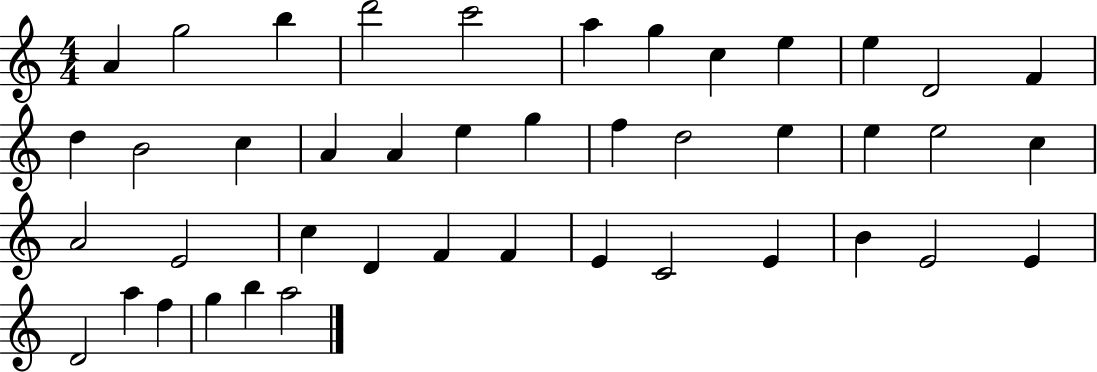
A4/q G5/h B5/q D6/h C6/h A5/q G5/q C5/q E5/q E5/q D4/h F4/q D5/q B4/h C5/q A4/q A4/q E5/q G5/q F5/q D5/h E5/q E5/q E5/h C5/q A4/h E4/h C5/q D4/q F4/q F4/q E4/q C4/h E4/q B4/q E4/h E4/q D4/h A5/q F5/q G5/q B5/q A5/h